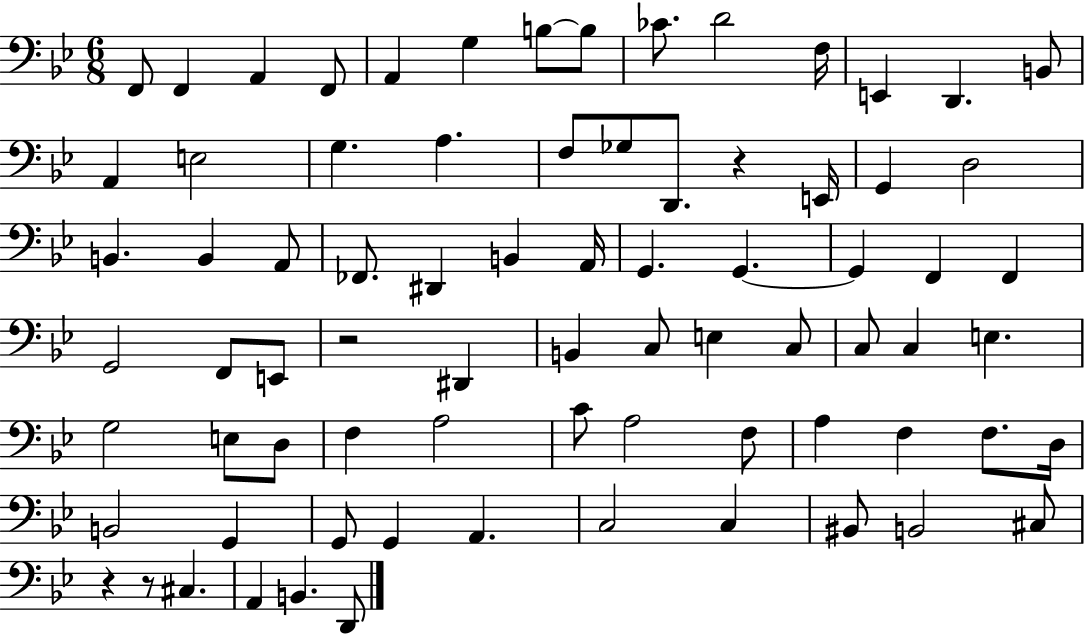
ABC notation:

X:1
T:
M:6/8
L:1/8
K:Bb clef=bass
F,, F,,2 A,,2 F,, | A,,2 G,2 =B,- =B, | _C3/2 D4 F,/2 | =E,,2 D,,3 =B,, |
A,,2 =E,4 | G,3 A,3 | F, _G, D,,3/2 z2 =E,,/2 | G,,2 D,4 |
=B,,3 =B,,2 A,, | _F,,3/2 ^D,,2 =B,,2 A,,/2 | G,,3 G,,3- | G,,2 F,,2 F,,2 |
G,,4 F,, =E,, | z4 ^D,,2 | =B,,2 C, =E,2 C, | C, C,2 =E,3 |
G,4 =E, D, | F,2 A,4 | C A,4 F, | A,2 F,2 F,3/2 D,/2 |
=B,,4 G,,2 | G,, G,,2 A,,3 | C,4 C,2 | ^B,, =B,,4 ^C, |
z2 z ^C,3 | A,,2 =B,,3 D,, |]